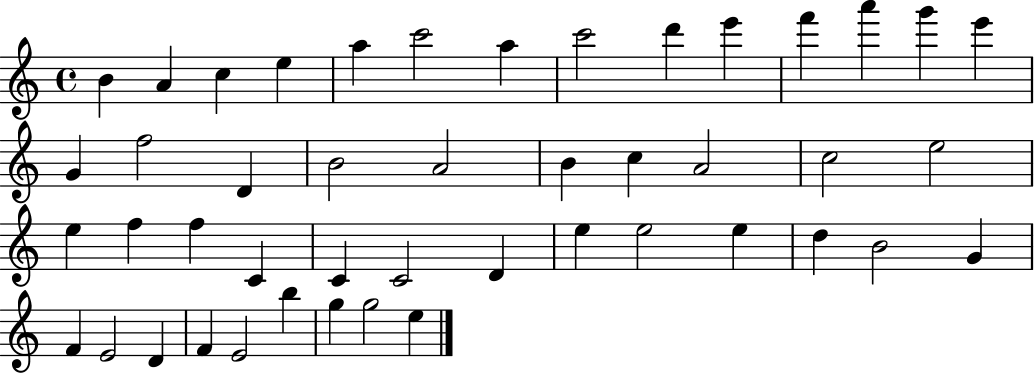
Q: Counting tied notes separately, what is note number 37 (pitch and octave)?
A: G4